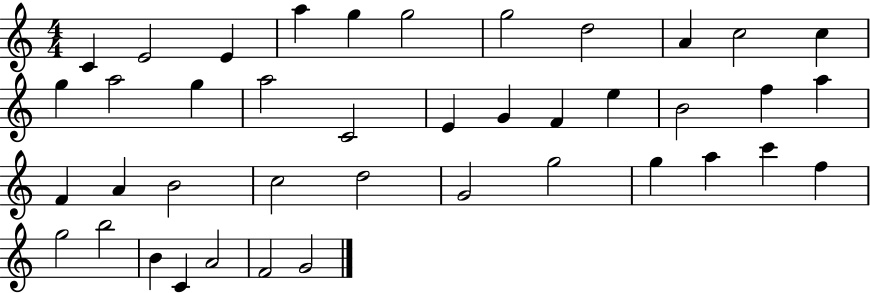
X:1
T:
M:4/4
L:1/8
K:C
C2 E4 E2 | a2 g2 g4 | g4 d4 | A2 c4 c2 |
g2 a4 g2 | a4 C4 | E2 G2 F2 e2 | B4 f2 a2 |
F2 A2 B4 | c4 d4 | G4 g4 | g2 a2 c'2 f2 |
g4 b4 | B2 C2 A4 | F4 G4 |]